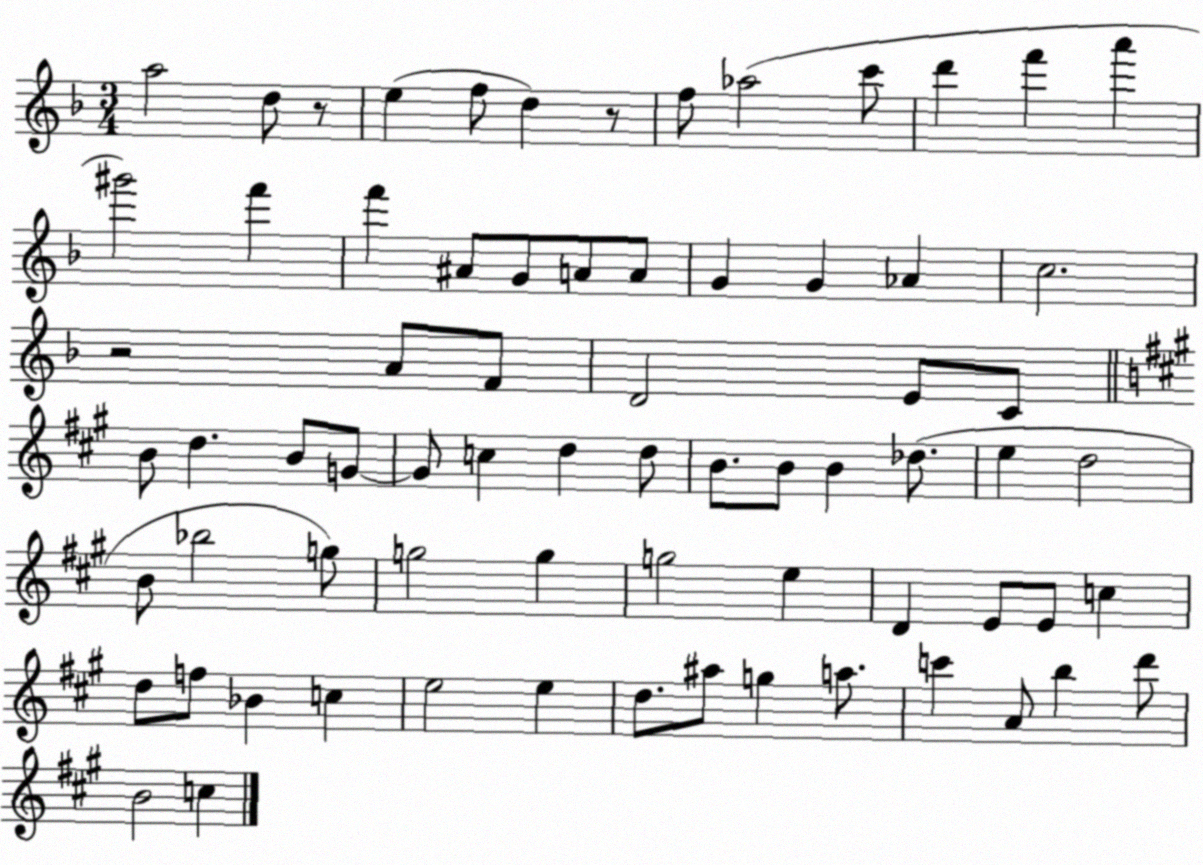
X:1
T:
M:3/4
L:1/8
K:F
a4 d z | (e2 f d2) z | f (_a4 c' | d'2 f'2 a'2 |
^g'4) f'2 | f'2 ^A G =A =A | G2 G2 _A2 | c6 |
z4 A F | D4 E C ||
K:A
B d3 B =G- | =G =c2 d2 d | B3/2 B B2 (_d3/2 | e2 d4 |
B _b4 =g) | =g4 =g2 | =g4 e2 | D2 E E =c2 |
d =f _B2 =c2 | e4 e2 | d3/2 ^a =g2 =a3/2 | =c'2 A b2 d' |
B4 =c2 |]